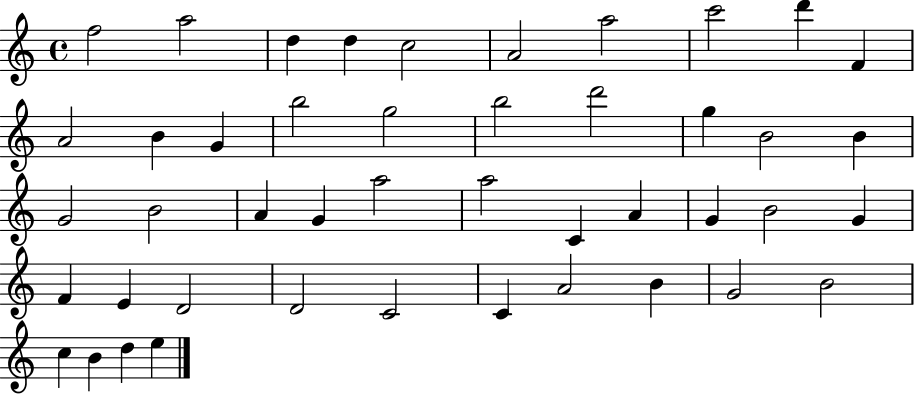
X:1
T:
M:C
L:1/8
K:C
f4 a4 | d2 d2 c4 | A4 a4 | c'4 d'2 F2 |
A4 B2 G2 | b4 g4 | b4 d'4 | g2 B4 B2 |
G4 B4 | A2 G2 a4 | a4 C2 A2 | G2 B4 G2 |
F2 E2 D4 | D4 C4 | C2 A4 B2 | G4 B4 |
c2 B2 d2 e2 |]